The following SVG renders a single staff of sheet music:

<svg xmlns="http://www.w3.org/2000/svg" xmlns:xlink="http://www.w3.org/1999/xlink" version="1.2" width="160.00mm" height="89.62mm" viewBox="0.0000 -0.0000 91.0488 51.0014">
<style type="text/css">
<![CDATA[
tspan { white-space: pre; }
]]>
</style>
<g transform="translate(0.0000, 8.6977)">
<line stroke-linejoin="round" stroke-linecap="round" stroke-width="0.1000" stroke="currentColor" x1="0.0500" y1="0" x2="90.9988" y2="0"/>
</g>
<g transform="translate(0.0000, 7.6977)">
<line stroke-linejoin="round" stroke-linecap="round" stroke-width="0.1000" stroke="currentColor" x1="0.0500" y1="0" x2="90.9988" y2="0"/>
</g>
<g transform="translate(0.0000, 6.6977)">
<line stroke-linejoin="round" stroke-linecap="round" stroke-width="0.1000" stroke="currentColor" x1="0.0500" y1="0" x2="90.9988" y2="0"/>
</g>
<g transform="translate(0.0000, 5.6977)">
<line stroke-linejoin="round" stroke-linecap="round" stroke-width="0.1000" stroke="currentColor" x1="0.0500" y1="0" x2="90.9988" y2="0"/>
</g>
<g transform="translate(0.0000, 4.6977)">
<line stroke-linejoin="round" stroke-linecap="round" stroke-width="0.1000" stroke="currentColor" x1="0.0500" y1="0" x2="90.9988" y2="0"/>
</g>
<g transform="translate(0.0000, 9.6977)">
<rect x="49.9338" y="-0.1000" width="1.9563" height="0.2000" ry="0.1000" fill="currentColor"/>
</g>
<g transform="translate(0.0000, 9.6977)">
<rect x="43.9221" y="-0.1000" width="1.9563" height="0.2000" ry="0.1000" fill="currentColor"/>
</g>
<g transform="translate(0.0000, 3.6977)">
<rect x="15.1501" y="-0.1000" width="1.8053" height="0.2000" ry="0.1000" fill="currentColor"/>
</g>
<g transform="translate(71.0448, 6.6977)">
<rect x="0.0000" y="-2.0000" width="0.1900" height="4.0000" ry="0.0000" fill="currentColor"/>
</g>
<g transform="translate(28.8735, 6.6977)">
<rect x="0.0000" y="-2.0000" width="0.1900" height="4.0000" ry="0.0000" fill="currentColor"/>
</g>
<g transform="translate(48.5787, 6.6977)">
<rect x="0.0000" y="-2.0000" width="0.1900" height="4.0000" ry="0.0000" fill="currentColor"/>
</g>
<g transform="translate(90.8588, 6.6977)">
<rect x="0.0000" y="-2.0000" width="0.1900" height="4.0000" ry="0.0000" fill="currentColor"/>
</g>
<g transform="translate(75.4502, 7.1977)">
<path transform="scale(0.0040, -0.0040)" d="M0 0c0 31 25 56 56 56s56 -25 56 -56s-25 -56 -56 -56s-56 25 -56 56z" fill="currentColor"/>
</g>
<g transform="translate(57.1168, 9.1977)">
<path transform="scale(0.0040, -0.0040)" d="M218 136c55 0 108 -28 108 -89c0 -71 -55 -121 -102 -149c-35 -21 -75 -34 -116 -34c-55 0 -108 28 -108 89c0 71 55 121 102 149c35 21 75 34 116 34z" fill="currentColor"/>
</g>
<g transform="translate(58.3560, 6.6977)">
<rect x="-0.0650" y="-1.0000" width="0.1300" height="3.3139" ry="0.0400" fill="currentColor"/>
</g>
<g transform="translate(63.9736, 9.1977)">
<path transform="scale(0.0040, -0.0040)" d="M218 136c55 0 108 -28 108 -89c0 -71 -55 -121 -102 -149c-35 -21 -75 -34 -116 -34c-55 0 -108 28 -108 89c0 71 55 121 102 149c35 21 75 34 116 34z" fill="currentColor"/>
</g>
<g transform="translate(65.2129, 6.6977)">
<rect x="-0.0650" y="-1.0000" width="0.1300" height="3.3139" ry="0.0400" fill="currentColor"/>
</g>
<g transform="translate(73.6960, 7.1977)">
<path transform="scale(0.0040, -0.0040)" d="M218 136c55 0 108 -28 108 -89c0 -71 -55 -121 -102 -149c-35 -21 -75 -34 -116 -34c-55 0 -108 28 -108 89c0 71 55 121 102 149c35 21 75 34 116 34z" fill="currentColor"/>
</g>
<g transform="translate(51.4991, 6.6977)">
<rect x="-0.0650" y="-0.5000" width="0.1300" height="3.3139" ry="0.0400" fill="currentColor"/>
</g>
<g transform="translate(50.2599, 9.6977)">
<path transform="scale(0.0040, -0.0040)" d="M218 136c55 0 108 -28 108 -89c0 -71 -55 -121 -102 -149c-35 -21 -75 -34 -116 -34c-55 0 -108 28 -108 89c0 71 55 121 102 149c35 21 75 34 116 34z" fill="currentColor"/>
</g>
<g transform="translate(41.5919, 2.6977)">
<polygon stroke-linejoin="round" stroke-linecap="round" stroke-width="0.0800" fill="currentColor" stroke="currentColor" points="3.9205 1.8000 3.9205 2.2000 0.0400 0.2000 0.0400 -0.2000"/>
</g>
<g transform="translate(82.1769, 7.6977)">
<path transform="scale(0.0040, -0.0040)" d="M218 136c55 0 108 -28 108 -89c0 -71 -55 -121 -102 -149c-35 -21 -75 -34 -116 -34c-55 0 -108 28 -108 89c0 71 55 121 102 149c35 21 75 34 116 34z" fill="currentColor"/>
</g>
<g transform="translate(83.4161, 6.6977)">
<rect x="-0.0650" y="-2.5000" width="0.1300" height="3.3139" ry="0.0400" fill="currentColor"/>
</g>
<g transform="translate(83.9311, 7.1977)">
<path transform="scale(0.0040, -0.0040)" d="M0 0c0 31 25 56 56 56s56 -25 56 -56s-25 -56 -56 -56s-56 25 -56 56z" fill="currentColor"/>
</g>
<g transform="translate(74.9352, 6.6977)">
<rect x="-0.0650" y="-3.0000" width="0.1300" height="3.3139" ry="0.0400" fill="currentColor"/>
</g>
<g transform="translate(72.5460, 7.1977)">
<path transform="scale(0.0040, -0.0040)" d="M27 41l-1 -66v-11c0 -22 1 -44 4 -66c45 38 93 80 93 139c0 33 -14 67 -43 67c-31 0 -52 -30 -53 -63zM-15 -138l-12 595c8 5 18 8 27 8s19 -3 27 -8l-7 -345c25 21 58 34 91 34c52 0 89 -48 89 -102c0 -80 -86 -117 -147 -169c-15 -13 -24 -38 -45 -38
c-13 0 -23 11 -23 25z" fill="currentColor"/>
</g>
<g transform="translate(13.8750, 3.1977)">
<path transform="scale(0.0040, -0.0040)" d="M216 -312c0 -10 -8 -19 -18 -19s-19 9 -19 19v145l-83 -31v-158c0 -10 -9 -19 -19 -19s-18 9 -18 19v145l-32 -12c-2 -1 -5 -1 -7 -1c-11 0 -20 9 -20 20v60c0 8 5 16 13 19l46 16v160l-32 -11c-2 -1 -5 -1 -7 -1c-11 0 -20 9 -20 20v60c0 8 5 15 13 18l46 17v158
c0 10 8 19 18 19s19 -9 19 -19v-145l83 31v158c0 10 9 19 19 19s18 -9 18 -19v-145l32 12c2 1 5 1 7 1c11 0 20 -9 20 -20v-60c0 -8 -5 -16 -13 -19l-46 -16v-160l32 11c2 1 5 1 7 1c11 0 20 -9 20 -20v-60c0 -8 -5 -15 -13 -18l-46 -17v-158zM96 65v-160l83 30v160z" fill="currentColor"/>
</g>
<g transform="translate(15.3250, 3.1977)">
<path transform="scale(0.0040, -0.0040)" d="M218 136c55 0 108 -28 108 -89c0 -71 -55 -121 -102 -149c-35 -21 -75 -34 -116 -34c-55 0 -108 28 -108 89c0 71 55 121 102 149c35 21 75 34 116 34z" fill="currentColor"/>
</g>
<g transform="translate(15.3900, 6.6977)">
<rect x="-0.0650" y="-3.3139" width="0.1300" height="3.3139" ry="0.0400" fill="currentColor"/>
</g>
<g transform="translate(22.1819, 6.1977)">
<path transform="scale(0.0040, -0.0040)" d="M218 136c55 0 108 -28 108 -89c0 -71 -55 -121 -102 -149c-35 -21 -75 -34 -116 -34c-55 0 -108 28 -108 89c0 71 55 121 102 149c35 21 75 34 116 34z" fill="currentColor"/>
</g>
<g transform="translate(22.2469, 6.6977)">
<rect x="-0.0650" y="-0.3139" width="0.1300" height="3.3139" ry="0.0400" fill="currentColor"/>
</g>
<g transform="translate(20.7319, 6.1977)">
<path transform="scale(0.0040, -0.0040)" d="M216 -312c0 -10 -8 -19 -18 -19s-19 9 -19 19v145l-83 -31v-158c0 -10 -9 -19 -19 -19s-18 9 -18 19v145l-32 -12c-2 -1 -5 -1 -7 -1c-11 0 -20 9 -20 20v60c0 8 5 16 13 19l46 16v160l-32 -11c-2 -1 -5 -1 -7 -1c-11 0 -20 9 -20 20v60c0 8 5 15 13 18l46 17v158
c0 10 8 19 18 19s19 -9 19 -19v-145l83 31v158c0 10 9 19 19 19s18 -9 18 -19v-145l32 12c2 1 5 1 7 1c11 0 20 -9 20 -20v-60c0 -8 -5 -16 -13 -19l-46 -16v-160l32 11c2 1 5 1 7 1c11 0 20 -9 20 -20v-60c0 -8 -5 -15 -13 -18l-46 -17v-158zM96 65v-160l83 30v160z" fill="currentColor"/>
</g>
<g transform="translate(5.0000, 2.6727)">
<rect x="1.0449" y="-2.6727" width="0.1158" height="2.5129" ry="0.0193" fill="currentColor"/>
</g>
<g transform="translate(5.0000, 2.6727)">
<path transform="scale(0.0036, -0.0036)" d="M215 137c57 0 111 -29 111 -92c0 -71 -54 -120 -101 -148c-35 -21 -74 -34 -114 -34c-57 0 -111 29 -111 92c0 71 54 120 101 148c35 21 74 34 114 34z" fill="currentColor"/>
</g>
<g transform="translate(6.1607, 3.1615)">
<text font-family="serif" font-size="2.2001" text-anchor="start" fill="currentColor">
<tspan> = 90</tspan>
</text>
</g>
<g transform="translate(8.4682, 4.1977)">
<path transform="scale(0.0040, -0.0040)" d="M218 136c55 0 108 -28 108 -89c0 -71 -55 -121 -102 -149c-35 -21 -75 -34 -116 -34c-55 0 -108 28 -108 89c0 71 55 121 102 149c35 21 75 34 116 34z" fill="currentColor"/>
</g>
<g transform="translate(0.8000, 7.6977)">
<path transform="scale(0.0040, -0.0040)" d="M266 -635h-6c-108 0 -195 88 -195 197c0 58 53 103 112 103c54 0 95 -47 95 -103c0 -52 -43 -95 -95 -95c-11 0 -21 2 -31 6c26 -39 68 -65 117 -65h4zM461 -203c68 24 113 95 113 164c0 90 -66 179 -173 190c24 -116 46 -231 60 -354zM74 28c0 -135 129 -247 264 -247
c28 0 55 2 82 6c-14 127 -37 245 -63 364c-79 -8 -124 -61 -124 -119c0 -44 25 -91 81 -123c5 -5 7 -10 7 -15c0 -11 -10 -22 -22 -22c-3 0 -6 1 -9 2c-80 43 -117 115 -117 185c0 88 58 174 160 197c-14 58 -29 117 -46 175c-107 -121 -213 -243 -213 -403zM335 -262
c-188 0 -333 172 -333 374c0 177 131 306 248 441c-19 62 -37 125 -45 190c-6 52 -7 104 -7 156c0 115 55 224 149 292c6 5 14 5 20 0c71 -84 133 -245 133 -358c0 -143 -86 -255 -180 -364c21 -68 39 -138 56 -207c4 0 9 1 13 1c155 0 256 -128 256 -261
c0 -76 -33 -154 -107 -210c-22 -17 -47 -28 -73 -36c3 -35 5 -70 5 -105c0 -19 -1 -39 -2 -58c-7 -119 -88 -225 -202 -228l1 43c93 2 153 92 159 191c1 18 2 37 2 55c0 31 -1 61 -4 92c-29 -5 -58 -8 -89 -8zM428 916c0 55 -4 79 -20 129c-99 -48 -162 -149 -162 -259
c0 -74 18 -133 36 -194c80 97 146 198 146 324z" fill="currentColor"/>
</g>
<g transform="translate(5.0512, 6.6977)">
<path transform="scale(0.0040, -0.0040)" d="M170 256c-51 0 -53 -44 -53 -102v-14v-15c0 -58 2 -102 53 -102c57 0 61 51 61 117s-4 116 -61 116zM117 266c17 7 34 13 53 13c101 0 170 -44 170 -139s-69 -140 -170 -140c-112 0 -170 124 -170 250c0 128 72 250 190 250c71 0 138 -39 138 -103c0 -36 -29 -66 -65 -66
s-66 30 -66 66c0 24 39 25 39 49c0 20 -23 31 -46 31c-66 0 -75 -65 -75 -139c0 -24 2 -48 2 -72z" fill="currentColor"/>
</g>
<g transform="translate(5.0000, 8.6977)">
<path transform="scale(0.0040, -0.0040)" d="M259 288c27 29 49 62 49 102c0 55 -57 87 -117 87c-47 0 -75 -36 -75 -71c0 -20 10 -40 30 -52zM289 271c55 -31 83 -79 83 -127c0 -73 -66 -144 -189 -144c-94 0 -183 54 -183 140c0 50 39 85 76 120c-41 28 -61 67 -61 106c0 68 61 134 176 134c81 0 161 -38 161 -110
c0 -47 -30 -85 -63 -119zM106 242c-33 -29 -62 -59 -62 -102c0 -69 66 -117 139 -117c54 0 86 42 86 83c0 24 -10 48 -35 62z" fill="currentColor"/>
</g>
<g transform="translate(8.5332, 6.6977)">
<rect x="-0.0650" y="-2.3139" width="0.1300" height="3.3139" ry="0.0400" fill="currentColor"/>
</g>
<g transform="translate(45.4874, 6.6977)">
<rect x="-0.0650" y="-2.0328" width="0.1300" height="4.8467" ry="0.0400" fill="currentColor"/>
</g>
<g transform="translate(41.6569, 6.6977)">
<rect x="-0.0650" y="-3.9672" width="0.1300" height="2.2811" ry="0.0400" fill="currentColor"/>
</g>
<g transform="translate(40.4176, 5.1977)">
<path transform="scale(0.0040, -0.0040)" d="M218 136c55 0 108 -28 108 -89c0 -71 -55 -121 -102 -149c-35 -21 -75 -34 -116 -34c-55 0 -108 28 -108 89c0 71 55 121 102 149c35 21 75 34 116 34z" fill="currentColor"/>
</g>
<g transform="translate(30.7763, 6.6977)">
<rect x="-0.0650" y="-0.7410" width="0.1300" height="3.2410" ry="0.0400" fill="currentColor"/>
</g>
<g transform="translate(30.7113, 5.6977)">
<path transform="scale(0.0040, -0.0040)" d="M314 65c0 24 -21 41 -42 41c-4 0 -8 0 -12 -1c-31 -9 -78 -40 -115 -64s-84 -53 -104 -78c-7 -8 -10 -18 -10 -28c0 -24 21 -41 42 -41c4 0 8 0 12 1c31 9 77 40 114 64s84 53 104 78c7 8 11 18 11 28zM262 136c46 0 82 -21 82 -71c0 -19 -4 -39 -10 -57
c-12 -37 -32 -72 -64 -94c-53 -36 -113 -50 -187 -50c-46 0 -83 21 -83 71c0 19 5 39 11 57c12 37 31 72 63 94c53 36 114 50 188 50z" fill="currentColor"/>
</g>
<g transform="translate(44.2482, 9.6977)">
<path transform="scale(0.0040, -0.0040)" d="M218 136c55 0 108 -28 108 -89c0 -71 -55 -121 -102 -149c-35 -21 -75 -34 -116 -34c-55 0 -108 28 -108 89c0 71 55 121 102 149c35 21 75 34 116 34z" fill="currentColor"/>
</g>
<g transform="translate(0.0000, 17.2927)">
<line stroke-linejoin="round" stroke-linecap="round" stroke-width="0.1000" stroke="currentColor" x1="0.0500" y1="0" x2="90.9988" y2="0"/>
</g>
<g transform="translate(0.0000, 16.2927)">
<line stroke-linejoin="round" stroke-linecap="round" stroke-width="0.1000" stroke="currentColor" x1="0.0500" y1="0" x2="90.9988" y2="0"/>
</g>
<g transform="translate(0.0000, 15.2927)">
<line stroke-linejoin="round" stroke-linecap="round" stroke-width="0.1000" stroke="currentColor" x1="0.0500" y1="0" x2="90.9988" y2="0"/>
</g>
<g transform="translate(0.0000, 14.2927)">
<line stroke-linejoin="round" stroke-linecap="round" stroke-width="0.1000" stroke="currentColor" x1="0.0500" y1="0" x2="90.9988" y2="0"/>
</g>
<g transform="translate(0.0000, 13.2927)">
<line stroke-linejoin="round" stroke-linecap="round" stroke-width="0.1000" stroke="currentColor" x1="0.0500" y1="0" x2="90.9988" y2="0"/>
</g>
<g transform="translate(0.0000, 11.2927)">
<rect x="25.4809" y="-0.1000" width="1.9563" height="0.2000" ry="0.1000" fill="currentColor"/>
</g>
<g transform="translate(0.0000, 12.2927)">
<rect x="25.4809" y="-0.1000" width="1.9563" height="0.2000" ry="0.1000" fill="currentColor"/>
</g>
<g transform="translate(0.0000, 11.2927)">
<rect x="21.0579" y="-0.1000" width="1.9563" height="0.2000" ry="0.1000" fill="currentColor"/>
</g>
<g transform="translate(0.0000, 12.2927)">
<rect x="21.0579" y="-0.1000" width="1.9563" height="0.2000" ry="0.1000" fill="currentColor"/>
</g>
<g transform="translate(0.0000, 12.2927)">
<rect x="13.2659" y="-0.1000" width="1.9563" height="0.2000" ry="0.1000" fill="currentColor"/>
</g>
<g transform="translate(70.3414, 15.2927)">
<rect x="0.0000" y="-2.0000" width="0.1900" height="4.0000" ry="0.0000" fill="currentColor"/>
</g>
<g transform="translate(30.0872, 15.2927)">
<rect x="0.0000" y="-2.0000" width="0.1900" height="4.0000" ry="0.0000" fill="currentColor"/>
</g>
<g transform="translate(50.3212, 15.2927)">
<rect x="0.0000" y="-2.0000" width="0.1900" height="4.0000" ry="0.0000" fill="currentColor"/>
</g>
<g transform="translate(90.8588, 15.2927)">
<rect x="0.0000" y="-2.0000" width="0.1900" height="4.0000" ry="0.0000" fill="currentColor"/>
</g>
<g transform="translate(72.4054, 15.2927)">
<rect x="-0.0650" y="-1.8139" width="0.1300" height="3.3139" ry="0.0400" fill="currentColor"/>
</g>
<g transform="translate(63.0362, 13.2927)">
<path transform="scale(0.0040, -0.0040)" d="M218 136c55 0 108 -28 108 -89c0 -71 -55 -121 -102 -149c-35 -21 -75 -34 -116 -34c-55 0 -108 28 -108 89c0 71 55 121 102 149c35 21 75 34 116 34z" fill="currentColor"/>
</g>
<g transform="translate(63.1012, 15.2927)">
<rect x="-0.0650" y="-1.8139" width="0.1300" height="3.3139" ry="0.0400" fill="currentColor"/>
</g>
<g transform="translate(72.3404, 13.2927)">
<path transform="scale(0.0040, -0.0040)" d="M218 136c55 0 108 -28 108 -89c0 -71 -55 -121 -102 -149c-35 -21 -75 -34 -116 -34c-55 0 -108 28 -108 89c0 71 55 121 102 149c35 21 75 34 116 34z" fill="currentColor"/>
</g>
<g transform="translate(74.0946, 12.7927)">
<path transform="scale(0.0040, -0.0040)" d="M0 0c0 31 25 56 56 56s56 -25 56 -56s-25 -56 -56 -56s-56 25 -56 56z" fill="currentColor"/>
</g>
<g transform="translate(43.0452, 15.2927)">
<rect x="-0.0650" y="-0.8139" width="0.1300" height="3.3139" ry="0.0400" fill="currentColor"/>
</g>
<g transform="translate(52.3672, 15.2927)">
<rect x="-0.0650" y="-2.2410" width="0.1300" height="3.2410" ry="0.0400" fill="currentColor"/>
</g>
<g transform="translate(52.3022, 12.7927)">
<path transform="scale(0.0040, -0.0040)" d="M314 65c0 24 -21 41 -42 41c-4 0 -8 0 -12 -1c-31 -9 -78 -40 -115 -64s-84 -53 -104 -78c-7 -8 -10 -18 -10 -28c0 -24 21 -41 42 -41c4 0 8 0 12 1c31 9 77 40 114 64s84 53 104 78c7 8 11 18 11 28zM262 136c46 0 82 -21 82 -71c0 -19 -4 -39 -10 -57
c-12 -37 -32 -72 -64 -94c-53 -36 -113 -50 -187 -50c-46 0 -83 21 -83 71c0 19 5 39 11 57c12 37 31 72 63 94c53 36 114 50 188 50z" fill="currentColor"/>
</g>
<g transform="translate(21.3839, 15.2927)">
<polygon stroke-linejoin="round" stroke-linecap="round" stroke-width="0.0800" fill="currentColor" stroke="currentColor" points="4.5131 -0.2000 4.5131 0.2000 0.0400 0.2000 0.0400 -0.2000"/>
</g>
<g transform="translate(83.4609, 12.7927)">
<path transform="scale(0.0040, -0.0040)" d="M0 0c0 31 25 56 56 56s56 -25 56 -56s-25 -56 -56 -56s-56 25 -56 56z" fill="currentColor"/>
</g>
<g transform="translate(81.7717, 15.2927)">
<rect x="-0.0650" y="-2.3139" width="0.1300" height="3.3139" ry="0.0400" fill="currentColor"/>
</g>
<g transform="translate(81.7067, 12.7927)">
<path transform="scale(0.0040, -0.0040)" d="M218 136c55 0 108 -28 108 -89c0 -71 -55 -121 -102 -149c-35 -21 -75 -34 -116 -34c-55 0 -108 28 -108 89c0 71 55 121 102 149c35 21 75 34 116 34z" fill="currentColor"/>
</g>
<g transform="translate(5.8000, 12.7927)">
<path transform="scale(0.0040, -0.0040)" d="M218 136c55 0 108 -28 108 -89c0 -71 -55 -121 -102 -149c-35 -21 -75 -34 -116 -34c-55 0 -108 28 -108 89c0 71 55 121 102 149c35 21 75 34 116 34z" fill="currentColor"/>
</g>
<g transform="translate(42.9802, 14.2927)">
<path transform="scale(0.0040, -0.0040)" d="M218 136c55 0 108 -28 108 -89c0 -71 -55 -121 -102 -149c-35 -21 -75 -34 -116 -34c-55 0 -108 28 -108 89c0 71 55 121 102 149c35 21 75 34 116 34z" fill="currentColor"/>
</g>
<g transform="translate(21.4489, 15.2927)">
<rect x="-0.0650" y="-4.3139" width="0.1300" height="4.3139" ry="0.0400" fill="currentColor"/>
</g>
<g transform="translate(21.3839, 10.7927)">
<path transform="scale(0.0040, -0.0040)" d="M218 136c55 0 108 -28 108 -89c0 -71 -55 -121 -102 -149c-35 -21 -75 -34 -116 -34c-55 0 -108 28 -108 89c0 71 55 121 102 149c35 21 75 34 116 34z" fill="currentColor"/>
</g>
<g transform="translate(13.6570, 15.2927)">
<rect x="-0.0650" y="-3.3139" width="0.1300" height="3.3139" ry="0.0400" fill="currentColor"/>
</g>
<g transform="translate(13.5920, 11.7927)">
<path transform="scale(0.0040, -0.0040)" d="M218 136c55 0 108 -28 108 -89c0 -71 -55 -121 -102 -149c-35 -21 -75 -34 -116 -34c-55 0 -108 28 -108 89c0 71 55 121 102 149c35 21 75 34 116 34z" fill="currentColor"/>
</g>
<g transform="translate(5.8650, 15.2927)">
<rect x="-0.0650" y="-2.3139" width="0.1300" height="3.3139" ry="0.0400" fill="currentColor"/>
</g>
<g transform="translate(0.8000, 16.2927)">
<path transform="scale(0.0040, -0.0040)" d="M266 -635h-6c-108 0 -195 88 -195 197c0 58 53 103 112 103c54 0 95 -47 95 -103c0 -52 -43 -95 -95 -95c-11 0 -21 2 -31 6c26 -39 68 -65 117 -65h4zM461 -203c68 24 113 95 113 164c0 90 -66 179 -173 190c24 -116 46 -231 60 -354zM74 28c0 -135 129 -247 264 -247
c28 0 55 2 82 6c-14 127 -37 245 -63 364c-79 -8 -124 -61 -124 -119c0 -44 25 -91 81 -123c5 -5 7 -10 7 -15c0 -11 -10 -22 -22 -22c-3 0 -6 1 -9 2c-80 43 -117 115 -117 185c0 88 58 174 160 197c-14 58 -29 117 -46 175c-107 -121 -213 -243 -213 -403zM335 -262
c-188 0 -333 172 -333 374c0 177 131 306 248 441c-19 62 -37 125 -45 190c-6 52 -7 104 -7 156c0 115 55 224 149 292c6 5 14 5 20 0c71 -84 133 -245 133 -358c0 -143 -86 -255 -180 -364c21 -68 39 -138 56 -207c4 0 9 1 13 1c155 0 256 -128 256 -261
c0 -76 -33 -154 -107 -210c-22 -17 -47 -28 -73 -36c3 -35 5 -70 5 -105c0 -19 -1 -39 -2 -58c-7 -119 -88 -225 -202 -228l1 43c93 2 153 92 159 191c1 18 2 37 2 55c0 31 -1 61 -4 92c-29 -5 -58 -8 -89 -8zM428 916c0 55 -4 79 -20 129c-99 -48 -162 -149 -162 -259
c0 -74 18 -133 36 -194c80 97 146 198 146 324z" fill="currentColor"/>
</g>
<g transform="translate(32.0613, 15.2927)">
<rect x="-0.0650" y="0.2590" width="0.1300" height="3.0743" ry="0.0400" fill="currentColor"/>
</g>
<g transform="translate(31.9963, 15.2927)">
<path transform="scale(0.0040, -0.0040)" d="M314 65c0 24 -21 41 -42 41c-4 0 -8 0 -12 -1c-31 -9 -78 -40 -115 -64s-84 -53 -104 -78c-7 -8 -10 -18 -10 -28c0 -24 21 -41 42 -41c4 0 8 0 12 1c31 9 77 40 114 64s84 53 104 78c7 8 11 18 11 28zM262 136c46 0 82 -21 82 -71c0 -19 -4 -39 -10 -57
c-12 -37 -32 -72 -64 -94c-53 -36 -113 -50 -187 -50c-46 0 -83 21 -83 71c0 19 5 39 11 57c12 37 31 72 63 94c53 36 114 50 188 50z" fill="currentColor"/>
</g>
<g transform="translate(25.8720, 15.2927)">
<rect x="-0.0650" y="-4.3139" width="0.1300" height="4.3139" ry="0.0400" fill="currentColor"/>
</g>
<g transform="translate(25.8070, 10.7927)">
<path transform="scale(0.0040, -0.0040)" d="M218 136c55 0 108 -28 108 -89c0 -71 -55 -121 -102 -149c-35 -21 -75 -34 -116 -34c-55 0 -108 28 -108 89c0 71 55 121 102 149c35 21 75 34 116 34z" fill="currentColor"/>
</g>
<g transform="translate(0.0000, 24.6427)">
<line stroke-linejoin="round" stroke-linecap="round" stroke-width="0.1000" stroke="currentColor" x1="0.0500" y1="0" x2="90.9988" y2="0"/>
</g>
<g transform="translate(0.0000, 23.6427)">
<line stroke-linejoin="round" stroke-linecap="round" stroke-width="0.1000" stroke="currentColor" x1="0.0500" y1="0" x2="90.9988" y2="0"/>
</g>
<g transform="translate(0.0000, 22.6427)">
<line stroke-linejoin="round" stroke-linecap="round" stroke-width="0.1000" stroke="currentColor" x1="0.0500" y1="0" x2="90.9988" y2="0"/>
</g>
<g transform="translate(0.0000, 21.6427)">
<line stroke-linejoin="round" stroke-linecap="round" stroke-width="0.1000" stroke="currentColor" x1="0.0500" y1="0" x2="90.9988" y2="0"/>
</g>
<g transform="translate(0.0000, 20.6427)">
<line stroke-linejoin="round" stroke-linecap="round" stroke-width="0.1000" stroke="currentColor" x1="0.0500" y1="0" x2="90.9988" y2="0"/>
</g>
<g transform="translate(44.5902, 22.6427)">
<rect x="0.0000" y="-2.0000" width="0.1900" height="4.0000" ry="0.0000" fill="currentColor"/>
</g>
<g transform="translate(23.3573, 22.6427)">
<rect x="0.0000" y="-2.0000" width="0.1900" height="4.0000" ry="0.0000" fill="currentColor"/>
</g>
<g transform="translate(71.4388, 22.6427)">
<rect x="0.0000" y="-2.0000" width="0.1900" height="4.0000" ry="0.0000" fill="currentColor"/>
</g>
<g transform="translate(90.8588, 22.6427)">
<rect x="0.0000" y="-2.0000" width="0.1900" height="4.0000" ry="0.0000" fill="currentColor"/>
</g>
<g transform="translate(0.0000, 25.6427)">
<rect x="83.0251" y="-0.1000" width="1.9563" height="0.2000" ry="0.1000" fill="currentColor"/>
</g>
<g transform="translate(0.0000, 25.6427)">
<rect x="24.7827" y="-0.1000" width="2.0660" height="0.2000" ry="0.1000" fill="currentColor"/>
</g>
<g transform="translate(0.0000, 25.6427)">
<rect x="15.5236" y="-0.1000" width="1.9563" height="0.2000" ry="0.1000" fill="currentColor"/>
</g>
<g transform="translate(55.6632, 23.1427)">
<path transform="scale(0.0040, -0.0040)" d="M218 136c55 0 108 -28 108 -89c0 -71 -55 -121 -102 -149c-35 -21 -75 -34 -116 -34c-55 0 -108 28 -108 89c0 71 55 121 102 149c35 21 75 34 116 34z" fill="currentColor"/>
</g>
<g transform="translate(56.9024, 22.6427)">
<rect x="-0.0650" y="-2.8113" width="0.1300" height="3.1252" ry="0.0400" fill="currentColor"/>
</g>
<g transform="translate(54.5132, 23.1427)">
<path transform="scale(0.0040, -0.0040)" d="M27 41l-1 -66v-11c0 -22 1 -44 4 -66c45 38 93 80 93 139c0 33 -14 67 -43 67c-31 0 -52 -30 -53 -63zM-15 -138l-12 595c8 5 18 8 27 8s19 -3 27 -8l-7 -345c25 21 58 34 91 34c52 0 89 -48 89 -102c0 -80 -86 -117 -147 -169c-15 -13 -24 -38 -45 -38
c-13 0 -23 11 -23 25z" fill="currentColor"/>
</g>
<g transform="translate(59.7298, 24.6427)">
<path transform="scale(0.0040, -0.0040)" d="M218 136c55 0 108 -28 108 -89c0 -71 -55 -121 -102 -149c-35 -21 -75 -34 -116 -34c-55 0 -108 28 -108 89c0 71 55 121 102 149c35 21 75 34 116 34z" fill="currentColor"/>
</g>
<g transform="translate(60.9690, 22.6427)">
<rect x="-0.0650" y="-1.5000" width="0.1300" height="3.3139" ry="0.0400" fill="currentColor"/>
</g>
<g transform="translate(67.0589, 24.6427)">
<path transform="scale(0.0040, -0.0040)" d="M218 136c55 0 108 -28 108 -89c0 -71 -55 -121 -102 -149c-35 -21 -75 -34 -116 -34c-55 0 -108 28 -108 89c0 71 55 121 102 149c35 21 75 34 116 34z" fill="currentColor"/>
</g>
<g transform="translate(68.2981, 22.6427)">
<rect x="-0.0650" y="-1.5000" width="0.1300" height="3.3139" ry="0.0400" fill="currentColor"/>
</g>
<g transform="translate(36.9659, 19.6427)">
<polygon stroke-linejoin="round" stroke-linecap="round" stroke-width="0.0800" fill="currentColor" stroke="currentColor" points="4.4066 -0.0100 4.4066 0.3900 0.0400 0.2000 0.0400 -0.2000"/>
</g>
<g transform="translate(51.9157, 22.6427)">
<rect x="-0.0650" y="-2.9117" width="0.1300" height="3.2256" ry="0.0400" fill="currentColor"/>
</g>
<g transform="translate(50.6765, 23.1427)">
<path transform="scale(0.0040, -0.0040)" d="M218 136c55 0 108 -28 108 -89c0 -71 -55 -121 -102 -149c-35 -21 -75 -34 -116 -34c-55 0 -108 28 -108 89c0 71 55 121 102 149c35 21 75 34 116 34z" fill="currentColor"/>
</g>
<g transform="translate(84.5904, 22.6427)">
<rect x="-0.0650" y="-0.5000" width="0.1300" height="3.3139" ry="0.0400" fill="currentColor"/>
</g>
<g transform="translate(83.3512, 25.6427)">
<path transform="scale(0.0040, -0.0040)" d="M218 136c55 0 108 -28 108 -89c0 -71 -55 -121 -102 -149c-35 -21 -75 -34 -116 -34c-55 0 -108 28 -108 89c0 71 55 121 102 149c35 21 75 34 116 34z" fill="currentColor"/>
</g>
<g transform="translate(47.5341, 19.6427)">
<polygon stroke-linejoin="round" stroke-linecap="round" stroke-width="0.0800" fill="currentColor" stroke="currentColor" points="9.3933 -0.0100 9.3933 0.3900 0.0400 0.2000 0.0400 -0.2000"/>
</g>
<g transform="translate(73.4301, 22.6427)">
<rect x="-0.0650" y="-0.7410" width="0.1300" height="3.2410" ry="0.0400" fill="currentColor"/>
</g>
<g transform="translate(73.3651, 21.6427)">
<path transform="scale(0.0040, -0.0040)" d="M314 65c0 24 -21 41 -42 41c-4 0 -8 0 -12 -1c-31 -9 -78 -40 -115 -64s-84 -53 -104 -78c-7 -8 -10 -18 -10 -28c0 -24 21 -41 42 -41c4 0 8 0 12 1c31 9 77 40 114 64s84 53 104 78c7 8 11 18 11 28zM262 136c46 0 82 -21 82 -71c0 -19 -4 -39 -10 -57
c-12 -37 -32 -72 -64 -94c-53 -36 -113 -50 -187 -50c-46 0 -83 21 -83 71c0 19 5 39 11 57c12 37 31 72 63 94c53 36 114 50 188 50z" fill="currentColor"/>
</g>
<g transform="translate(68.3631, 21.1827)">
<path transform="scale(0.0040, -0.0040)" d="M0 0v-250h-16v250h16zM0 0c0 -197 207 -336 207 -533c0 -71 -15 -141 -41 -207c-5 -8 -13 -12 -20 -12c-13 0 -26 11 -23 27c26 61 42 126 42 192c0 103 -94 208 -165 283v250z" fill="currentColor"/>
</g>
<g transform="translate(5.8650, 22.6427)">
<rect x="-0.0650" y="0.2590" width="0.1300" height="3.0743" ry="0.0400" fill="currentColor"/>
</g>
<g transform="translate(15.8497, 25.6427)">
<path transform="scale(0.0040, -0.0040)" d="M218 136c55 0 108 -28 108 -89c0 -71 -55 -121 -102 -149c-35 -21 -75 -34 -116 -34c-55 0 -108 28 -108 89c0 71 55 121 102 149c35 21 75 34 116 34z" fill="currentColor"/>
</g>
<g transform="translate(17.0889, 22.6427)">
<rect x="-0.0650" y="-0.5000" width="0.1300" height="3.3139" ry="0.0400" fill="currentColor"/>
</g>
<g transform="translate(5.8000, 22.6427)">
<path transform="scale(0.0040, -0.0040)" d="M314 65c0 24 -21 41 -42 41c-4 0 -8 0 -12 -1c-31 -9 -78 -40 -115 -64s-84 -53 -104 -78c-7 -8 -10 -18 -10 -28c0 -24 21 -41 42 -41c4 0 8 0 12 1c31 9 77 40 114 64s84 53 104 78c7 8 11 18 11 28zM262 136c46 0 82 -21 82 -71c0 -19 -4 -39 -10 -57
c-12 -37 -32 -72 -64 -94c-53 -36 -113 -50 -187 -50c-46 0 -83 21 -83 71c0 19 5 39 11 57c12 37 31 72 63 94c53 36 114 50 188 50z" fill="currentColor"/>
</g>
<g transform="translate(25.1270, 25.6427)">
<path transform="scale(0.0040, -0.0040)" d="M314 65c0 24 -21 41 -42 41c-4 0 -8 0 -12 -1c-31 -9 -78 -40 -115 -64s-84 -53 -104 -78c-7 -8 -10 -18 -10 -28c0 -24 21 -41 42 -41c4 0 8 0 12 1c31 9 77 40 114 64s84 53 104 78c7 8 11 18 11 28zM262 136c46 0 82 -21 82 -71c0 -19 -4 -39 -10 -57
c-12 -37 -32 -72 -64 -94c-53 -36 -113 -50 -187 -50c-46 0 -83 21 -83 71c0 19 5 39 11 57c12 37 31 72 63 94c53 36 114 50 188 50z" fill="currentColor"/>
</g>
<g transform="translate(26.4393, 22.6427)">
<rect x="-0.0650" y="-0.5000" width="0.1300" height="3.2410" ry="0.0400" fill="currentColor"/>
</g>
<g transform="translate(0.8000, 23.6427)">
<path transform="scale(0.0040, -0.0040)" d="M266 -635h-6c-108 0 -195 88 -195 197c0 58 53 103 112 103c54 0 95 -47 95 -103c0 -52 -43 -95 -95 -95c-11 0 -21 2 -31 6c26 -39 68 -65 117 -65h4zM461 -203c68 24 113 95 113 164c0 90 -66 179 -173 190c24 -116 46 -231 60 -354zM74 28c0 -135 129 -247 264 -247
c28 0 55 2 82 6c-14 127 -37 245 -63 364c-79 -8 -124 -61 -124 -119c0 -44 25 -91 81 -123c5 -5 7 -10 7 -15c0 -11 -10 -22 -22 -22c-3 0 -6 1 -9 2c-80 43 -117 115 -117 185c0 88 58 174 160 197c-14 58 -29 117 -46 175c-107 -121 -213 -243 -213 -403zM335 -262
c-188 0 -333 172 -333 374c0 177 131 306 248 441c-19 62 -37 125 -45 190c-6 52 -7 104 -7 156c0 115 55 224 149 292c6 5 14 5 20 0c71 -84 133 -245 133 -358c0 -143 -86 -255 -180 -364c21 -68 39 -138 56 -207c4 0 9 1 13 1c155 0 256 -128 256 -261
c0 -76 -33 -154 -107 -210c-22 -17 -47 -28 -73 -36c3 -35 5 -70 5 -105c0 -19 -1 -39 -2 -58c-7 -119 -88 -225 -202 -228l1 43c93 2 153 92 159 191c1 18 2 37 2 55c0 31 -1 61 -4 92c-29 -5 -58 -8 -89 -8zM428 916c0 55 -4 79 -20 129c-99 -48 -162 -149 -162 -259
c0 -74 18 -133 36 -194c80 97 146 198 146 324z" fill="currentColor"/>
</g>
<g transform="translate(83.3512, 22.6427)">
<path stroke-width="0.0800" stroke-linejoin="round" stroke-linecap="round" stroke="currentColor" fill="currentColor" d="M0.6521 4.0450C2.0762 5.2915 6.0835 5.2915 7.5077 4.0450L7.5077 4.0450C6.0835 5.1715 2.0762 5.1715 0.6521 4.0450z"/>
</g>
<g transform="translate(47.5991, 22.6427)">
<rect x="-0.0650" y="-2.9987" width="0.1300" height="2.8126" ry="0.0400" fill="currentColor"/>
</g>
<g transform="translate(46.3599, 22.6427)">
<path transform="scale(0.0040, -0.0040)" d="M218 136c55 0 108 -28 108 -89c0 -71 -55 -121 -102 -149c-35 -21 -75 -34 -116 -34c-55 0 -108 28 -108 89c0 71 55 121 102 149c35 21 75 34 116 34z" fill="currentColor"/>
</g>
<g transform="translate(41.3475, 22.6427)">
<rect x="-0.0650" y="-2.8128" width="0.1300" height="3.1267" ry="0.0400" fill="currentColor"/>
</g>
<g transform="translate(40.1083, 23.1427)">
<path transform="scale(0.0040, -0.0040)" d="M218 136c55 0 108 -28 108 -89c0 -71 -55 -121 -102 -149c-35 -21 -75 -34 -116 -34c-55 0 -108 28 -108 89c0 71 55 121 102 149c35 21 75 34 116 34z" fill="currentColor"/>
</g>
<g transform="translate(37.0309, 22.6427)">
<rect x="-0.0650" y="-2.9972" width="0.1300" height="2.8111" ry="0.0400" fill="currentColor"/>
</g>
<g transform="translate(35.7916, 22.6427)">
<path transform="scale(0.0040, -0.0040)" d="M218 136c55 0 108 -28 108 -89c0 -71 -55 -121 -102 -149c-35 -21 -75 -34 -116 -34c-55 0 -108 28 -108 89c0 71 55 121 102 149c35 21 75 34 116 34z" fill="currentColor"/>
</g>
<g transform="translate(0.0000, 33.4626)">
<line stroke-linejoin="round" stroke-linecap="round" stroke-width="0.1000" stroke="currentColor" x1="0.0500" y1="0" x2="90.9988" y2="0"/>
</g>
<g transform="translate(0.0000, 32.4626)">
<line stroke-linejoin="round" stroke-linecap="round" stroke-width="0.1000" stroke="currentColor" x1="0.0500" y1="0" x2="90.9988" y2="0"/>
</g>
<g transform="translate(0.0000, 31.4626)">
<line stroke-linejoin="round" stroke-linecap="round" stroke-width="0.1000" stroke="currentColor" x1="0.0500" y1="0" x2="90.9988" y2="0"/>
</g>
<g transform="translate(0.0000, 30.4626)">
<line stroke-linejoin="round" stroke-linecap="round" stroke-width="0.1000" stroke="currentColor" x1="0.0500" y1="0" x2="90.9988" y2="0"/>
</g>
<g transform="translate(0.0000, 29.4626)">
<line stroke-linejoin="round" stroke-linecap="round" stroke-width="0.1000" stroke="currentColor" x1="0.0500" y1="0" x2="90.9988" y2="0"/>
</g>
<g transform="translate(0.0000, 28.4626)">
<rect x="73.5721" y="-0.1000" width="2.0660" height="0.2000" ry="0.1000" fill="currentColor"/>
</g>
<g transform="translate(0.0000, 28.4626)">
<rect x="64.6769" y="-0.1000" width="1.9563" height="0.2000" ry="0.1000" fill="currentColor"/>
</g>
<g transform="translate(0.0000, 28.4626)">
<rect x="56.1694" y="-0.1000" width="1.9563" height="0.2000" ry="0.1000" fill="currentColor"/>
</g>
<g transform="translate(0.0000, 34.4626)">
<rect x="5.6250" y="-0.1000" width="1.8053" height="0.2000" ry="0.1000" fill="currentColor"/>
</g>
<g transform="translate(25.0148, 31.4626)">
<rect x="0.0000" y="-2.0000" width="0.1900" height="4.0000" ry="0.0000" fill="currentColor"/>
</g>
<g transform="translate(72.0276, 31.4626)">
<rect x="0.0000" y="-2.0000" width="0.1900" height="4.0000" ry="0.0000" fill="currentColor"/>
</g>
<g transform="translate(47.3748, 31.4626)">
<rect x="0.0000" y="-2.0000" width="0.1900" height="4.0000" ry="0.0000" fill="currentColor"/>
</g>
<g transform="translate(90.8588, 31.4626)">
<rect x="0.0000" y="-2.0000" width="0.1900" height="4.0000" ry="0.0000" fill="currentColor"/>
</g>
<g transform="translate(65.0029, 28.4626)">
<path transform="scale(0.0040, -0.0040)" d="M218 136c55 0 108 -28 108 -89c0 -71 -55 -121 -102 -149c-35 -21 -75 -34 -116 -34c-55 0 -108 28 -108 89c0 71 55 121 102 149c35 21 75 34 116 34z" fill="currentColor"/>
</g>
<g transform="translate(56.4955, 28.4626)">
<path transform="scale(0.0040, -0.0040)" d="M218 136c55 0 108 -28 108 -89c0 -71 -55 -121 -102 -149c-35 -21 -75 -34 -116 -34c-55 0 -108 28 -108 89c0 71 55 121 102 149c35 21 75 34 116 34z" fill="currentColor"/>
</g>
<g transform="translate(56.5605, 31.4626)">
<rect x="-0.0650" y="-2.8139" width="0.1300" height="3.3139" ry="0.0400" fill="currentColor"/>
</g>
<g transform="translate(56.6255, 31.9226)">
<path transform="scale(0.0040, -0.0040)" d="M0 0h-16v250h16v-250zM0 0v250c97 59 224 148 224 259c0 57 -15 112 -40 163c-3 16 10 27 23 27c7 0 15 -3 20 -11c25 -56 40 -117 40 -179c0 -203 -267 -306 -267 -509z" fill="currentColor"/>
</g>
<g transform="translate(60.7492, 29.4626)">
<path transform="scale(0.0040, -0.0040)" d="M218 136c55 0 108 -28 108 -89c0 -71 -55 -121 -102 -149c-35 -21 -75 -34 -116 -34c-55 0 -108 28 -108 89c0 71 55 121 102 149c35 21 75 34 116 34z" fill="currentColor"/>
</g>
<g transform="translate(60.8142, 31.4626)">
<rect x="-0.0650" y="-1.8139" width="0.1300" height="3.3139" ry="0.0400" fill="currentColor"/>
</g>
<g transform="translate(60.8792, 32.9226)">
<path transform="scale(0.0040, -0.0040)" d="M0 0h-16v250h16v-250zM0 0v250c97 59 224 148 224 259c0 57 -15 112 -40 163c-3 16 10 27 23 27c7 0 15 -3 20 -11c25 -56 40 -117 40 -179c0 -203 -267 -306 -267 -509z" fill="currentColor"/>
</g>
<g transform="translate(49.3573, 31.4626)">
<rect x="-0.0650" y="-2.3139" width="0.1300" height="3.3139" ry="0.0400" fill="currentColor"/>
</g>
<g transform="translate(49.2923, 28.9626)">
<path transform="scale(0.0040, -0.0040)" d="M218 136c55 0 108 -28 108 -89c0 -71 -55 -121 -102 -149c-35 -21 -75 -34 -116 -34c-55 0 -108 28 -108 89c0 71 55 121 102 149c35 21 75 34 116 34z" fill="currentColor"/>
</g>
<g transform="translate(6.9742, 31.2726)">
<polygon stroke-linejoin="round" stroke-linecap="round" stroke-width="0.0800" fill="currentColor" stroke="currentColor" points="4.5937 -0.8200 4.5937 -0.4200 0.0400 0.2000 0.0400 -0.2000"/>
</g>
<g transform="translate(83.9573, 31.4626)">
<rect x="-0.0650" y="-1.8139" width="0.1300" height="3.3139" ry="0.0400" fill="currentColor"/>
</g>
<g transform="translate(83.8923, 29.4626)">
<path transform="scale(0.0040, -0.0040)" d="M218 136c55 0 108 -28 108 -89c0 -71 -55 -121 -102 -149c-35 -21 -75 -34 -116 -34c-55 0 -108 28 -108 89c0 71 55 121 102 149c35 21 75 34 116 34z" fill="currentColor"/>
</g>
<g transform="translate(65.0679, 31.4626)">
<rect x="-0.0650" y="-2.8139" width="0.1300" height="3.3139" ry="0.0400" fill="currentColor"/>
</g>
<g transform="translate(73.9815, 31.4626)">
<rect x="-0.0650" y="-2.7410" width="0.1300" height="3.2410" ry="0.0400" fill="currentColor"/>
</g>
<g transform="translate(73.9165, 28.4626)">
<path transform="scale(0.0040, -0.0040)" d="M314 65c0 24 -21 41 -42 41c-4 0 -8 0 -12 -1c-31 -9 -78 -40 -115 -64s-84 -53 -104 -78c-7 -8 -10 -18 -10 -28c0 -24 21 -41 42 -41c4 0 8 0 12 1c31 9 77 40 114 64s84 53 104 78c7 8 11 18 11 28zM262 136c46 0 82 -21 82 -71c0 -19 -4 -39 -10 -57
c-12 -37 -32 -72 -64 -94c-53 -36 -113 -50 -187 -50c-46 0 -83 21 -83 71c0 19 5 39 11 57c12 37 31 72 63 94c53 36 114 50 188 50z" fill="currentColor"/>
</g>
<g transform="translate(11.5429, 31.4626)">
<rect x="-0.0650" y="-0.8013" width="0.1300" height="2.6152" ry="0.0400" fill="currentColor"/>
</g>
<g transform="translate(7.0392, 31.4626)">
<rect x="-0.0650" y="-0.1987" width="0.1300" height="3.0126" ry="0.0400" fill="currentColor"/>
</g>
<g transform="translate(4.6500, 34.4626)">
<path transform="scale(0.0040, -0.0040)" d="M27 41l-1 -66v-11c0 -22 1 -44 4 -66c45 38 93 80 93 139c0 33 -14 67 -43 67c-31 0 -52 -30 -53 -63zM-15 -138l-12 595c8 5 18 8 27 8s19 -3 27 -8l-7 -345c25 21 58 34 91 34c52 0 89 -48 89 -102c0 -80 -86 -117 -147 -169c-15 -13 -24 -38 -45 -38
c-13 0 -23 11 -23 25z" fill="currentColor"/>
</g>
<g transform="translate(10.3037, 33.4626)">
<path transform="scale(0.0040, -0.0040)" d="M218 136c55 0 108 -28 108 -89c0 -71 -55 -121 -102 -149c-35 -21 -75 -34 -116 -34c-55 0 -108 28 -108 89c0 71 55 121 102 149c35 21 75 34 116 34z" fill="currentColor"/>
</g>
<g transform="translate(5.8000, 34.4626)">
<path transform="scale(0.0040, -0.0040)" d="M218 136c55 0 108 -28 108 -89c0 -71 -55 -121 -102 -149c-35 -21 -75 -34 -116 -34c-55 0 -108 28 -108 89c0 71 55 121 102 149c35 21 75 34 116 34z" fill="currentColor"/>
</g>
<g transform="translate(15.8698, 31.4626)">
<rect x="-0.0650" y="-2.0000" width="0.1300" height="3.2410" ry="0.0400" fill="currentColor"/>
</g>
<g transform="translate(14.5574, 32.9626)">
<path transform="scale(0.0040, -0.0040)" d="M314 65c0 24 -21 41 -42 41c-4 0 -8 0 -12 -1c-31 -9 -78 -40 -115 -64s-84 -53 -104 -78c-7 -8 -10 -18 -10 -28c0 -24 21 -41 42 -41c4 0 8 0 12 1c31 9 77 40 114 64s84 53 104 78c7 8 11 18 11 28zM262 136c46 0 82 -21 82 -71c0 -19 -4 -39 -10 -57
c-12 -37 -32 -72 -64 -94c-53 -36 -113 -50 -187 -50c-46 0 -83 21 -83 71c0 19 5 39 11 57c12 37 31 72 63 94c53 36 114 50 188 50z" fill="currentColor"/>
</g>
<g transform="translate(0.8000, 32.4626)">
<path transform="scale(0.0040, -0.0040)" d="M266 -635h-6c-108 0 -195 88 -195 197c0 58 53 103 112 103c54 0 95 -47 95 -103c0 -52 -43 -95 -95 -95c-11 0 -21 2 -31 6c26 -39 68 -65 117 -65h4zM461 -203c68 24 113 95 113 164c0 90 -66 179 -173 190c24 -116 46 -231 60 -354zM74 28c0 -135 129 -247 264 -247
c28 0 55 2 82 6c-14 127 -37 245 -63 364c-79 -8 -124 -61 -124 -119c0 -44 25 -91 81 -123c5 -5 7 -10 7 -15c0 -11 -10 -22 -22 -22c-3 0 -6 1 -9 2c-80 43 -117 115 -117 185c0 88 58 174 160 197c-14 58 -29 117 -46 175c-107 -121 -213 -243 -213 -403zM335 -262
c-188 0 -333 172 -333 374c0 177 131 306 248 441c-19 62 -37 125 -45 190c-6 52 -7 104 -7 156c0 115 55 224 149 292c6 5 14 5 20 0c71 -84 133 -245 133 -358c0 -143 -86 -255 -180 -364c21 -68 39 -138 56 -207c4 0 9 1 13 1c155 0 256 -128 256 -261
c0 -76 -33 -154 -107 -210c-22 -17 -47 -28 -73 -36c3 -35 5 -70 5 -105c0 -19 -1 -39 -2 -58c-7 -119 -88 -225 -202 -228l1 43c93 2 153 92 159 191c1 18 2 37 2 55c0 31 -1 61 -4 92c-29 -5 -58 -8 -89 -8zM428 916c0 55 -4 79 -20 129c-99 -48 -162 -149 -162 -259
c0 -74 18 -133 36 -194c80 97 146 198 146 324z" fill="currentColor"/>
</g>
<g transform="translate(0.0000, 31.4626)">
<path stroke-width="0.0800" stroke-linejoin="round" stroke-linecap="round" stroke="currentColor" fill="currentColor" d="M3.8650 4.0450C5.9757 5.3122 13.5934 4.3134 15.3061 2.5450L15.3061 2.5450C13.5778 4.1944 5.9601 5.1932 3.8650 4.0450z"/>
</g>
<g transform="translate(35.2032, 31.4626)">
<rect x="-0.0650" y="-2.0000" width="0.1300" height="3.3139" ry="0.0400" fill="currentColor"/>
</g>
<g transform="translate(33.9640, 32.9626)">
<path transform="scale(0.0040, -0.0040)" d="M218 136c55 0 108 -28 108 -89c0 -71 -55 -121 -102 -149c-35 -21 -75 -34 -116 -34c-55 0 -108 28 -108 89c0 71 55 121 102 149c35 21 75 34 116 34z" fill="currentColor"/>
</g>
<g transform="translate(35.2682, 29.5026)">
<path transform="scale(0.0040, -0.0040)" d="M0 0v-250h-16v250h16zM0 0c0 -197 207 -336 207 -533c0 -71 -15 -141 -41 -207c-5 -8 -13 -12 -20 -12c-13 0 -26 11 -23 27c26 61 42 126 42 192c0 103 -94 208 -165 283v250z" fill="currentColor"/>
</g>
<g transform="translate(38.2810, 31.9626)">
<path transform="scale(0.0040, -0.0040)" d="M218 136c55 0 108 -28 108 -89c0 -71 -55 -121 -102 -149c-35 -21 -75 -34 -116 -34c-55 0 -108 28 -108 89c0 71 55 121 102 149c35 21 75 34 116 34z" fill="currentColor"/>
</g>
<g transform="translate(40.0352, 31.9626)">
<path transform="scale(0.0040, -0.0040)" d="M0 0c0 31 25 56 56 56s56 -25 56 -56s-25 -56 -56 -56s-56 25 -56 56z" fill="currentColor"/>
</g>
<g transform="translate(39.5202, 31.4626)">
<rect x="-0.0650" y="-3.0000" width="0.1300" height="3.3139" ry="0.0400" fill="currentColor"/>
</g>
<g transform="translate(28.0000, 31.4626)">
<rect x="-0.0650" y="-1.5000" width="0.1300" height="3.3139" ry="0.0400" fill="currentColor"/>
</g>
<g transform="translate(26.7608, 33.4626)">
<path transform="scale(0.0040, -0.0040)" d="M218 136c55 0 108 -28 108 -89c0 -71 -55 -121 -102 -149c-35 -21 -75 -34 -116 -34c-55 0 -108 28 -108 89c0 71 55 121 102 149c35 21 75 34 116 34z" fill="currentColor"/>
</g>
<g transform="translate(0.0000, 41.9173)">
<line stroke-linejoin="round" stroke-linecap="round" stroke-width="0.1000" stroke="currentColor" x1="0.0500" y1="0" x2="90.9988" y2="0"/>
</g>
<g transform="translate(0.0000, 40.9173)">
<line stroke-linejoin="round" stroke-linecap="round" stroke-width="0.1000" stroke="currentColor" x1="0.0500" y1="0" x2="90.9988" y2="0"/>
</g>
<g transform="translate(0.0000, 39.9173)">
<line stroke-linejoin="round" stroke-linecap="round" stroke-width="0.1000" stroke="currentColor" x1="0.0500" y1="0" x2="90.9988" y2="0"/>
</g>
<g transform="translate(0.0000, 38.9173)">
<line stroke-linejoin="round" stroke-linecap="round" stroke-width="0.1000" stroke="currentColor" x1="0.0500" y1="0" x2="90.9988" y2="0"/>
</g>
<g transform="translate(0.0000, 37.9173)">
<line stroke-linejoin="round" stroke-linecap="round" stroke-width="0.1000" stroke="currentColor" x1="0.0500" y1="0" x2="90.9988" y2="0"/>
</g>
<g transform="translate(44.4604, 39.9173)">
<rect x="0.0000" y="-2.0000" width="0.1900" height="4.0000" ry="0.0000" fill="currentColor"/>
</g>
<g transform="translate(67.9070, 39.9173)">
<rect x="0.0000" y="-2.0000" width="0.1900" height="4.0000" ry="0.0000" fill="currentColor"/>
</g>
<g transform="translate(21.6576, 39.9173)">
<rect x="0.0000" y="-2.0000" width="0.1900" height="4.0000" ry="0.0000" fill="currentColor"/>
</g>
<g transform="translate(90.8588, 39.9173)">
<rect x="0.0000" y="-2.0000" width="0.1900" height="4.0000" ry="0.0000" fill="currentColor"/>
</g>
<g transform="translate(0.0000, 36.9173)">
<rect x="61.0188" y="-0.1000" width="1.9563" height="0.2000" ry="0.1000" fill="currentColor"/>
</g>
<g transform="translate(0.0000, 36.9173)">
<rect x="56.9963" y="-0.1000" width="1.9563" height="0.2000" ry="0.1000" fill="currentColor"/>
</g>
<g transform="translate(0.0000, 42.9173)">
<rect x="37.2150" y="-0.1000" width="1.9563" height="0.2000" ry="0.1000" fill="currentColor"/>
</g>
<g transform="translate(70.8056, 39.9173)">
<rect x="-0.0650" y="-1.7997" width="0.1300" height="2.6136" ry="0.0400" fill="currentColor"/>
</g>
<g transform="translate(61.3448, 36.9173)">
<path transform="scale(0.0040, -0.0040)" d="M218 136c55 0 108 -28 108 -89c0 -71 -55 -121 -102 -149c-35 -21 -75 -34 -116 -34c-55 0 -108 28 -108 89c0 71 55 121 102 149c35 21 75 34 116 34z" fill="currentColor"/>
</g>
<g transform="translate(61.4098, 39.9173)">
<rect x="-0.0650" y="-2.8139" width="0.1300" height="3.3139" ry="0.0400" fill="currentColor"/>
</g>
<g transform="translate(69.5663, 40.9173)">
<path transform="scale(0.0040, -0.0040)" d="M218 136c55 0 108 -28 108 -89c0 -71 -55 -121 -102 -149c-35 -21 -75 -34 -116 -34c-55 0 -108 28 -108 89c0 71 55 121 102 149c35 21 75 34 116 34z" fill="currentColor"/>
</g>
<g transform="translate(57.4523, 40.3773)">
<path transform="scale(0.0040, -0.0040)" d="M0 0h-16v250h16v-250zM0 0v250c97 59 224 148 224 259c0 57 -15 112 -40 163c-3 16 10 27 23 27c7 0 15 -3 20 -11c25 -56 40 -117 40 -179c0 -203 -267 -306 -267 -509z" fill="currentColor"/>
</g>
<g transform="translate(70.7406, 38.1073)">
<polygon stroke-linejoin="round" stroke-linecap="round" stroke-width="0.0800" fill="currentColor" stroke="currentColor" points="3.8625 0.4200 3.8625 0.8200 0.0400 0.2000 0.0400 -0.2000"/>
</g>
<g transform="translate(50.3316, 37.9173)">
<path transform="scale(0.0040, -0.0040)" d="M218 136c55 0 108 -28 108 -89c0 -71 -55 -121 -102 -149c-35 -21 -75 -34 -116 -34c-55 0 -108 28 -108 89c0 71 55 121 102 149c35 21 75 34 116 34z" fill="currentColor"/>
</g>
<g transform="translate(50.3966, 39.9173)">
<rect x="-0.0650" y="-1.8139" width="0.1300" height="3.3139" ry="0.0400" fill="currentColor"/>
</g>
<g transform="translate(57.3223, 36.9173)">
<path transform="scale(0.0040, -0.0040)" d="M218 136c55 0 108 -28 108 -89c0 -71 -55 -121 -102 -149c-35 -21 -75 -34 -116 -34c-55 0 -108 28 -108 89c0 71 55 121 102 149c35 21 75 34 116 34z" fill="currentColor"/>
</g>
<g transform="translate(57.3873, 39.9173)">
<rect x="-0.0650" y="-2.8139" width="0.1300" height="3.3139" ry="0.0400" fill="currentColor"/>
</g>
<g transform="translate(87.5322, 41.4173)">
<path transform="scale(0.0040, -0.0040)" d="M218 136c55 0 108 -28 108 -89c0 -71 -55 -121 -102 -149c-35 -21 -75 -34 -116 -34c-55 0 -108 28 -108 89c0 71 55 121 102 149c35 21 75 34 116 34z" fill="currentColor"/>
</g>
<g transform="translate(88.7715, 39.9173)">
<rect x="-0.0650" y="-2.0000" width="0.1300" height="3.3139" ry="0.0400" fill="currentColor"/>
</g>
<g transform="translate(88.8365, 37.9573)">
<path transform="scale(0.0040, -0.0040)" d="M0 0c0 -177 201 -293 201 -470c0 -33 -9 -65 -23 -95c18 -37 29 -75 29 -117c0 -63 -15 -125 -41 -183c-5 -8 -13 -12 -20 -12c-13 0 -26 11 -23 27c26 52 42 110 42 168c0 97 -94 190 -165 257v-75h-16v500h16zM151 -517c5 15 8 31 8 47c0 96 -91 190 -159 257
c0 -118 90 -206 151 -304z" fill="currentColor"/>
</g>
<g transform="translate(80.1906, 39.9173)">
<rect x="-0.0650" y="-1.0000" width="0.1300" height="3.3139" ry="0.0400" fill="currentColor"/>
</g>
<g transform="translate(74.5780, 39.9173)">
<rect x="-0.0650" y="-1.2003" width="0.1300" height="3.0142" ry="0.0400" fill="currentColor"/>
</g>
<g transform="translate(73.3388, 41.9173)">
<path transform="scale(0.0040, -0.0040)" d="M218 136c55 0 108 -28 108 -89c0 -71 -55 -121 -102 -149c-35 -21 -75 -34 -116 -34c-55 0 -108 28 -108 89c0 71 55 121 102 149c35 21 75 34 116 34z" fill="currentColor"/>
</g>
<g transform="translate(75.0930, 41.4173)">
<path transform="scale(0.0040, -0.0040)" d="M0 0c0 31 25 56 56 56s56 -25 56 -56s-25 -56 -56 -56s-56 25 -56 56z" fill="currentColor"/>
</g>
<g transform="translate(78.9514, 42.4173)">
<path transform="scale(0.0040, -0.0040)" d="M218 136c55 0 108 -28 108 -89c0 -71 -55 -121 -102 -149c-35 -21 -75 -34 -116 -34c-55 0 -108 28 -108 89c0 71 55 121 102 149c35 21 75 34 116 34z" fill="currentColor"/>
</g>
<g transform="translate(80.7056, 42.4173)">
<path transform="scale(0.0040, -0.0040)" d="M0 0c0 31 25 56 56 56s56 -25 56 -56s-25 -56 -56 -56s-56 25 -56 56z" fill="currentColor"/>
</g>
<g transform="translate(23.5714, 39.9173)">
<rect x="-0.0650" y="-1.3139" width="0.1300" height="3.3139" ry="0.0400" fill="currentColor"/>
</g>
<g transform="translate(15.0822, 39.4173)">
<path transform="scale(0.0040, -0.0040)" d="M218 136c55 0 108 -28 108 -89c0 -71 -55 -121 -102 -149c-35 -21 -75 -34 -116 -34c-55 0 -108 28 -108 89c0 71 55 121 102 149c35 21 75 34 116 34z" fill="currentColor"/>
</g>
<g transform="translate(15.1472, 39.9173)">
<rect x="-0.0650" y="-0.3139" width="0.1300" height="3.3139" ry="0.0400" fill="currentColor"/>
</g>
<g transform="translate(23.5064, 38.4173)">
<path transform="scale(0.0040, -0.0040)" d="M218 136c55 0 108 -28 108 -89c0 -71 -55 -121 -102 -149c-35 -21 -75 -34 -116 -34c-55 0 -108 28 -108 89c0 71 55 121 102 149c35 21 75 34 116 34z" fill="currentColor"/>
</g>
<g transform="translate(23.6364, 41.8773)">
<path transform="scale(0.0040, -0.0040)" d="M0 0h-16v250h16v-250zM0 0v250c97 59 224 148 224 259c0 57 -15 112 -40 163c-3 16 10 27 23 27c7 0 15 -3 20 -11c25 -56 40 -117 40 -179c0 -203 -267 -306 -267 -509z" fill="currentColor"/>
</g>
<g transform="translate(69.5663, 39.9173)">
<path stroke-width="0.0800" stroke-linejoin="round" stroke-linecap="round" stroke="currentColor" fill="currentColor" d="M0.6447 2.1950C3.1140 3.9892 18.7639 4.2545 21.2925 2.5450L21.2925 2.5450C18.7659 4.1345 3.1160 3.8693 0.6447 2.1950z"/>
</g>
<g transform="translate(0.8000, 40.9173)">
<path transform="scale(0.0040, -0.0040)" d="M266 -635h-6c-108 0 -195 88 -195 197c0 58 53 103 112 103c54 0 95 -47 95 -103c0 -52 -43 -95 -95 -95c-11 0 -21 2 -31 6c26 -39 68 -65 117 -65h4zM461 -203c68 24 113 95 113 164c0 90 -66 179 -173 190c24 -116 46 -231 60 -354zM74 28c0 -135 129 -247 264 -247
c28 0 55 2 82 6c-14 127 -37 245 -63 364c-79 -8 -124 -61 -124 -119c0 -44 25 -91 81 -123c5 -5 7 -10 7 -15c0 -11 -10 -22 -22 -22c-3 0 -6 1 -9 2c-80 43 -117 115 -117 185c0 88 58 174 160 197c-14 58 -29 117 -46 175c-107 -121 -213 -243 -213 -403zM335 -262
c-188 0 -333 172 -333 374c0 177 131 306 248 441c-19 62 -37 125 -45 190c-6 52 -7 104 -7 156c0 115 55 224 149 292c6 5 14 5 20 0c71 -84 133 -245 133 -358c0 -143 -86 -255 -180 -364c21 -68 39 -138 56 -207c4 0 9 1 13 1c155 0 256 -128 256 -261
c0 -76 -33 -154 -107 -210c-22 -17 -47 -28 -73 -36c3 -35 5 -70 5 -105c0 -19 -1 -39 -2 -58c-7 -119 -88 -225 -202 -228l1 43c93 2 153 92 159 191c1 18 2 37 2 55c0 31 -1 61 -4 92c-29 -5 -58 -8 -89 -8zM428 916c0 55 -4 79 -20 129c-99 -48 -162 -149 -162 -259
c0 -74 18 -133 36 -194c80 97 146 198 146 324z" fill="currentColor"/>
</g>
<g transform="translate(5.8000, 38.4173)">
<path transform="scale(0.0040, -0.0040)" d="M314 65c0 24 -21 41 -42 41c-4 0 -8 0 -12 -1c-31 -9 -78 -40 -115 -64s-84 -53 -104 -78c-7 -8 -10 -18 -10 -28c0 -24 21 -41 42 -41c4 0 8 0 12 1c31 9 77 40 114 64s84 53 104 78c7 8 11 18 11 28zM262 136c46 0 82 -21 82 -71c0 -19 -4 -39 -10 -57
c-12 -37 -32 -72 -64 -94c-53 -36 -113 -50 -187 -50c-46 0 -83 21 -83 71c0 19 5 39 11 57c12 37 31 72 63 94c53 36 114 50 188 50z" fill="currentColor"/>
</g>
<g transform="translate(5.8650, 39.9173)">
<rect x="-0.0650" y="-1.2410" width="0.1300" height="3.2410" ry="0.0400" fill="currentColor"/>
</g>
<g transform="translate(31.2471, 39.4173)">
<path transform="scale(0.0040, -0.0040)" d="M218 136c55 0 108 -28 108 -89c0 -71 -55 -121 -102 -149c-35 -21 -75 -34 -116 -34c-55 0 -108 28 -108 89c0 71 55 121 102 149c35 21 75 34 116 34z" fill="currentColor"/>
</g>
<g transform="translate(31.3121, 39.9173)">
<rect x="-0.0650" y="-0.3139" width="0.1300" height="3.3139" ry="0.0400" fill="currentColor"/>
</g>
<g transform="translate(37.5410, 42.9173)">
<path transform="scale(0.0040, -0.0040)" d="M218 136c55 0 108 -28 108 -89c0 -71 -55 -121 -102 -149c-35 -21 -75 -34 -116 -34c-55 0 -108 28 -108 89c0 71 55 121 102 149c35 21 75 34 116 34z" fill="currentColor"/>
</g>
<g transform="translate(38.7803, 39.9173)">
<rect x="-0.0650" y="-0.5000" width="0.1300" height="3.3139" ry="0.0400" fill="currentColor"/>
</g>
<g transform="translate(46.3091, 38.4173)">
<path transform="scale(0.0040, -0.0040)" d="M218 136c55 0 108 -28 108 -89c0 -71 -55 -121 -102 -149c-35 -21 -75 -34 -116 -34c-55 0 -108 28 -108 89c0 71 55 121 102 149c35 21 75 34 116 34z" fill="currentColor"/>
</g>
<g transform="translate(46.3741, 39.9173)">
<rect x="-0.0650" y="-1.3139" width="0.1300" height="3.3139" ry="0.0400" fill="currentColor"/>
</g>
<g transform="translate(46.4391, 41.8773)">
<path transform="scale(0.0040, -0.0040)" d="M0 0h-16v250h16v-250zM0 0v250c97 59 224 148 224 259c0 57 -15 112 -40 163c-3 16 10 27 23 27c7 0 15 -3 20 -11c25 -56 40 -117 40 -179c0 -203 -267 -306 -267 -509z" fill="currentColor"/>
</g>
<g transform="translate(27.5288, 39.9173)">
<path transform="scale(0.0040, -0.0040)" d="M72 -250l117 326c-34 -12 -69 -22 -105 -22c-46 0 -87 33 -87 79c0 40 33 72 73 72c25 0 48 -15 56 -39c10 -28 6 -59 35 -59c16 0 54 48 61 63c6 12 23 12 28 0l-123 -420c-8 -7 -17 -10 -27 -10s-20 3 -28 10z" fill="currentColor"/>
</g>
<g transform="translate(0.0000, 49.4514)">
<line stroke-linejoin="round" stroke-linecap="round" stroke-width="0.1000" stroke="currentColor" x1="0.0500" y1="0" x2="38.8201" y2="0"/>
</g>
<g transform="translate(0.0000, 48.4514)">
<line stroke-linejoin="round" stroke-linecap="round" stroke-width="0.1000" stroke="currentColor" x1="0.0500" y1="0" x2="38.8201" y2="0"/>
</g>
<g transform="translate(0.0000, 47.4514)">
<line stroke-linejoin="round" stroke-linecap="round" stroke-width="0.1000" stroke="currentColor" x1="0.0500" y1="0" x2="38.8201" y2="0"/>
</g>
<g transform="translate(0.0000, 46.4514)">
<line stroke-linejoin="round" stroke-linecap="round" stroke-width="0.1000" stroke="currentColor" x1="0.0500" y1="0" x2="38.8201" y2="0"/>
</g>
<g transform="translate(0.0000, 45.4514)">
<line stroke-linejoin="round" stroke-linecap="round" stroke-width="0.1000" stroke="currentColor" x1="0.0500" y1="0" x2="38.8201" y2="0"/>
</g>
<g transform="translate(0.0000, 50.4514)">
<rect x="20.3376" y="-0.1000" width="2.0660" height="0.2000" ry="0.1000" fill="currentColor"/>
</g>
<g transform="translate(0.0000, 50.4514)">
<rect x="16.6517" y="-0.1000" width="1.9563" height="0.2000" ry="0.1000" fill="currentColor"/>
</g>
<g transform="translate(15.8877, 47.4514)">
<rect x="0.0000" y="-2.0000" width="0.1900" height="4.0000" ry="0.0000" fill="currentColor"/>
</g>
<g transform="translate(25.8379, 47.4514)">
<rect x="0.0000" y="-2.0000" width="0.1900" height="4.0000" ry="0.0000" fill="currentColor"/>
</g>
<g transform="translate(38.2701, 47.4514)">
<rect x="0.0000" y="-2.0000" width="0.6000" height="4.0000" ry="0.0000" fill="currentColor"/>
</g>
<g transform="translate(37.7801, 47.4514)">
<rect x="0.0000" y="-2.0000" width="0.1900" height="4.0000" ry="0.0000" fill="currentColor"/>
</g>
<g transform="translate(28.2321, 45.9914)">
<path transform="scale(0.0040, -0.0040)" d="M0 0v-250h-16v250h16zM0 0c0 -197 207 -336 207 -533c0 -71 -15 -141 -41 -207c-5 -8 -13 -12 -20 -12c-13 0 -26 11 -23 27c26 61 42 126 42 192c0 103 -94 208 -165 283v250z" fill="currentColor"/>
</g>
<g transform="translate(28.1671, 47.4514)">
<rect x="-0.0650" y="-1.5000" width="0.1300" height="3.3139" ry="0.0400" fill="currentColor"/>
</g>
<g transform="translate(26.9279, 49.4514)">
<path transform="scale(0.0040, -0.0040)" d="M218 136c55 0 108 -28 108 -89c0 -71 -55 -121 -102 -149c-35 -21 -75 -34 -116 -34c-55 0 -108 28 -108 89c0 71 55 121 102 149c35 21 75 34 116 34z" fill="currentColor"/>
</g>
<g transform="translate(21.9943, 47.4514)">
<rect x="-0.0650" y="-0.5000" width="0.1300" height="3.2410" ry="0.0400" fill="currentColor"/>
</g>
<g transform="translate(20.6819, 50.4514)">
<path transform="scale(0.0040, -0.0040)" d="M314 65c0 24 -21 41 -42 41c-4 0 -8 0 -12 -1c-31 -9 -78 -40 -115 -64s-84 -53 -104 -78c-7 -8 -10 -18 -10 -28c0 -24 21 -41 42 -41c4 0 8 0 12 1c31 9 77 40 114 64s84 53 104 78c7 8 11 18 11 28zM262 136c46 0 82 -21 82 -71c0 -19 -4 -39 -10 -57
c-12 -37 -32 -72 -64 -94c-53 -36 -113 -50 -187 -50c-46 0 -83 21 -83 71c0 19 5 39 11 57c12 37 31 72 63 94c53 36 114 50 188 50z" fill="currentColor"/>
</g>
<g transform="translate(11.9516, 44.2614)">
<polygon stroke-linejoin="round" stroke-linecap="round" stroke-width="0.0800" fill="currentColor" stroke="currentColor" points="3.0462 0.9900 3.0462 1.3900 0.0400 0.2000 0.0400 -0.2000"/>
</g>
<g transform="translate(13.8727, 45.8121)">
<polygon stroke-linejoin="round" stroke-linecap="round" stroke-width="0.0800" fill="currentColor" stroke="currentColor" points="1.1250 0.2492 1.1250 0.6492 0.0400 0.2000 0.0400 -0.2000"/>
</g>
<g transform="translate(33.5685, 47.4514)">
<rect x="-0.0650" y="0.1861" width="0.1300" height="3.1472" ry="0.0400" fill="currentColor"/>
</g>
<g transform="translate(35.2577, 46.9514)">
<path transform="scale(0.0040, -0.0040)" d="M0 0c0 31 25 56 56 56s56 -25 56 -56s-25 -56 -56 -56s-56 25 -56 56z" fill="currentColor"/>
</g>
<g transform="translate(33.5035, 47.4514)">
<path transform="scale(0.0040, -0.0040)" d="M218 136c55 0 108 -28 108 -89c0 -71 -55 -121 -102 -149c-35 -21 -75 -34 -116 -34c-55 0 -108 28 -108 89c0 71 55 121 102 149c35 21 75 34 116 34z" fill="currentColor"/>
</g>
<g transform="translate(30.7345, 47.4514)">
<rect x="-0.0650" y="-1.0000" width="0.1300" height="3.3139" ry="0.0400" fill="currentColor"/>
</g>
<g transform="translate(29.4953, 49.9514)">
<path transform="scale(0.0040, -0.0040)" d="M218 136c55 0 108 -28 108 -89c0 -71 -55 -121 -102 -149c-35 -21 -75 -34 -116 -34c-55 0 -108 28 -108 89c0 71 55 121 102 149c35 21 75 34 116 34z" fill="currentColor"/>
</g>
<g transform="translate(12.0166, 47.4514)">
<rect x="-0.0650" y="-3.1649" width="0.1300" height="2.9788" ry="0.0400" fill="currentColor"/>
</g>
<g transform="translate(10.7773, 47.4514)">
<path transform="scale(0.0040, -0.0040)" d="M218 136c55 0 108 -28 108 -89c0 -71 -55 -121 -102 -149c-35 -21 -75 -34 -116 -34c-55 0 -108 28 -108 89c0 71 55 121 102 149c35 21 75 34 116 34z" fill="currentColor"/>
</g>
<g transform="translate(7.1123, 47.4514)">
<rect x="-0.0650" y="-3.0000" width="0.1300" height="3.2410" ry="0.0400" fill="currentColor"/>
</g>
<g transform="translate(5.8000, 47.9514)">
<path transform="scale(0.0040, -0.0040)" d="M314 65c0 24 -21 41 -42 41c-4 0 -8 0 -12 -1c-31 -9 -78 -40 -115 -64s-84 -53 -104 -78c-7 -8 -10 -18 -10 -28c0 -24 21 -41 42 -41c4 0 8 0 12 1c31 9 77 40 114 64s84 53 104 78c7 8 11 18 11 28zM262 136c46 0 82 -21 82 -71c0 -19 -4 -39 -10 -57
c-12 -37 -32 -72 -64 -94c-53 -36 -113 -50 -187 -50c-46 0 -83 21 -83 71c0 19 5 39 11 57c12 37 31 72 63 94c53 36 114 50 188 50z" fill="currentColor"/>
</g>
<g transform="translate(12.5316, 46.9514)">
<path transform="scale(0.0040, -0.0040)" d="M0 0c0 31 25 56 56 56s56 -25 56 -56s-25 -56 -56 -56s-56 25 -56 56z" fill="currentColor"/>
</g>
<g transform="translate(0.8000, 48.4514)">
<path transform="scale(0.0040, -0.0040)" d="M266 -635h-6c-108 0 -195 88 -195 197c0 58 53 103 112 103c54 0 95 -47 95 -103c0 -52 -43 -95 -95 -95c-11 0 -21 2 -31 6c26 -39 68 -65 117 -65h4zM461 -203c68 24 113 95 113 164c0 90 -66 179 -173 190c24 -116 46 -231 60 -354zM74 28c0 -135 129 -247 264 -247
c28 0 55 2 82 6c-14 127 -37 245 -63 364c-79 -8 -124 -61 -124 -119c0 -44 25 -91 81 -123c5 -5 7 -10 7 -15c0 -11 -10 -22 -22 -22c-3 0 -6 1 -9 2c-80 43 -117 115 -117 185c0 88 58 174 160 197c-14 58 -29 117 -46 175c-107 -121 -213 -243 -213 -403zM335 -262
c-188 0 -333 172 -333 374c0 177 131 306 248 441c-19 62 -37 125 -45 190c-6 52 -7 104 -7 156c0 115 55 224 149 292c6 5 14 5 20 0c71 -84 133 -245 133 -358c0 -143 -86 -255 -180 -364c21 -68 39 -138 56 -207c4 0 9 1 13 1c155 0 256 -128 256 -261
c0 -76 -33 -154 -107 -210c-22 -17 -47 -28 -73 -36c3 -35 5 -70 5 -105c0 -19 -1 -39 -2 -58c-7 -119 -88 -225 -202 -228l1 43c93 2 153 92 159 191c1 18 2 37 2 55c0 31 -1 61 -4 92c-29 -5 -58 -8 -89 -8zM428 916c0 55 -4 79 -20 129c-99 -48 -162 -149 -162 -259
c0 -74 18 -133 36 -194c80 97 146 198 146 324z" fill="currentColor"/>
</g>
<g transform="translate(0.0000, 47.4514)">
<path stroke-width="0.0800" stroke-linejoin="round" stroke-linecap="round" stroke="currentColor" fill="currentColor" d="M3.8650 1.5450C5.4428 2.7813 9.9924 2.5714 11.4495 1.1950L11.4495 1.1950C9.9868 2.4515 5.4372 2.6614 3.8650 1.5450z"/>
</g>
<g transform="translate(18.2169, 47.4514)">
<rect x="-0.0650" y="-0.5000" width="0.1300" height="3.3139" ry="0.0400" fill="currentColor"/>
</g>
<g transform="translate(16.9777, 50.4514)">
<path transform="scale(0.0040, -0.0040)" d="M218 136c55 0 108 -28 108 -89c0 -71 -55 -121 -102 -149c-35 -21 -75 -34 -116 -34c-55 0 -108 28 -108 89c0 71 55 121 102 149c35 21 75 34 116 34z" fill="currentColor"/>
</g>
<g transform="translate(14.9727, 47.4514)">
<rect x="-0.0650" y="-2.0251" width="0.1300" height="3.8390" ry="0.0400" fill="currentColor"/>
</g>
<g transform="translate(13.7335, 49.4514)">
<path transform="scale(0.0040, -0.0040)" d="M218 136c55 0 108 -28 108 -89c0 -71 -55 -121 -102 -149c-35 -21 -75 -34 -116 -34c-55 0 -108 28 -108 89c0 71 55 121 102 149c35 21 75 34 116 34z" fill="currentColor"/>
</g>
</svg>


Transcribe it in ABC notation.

X:1
T:
M:6/8
L:1/8
Q:1/4=90
K:C
g2 ^b2 ^c2 | d4 e C | C2 D2 D2 | _A3 G3 |
g2 b2 d' d' | B4 d2 | g4 f2 | f3 g3 |
B4 C2 | C4 B A | B A _A E2 E | d4 (C2 |
_C E F4) | E2 F A3 | g2 a f a2 | a4 f2 |
e4 c2 | e z c2 C2 | e f2 a a2 | (G E3/2 D3 F/2 |
A4 B3/2) E/2 | C2 C4 | E D2 B3 |]